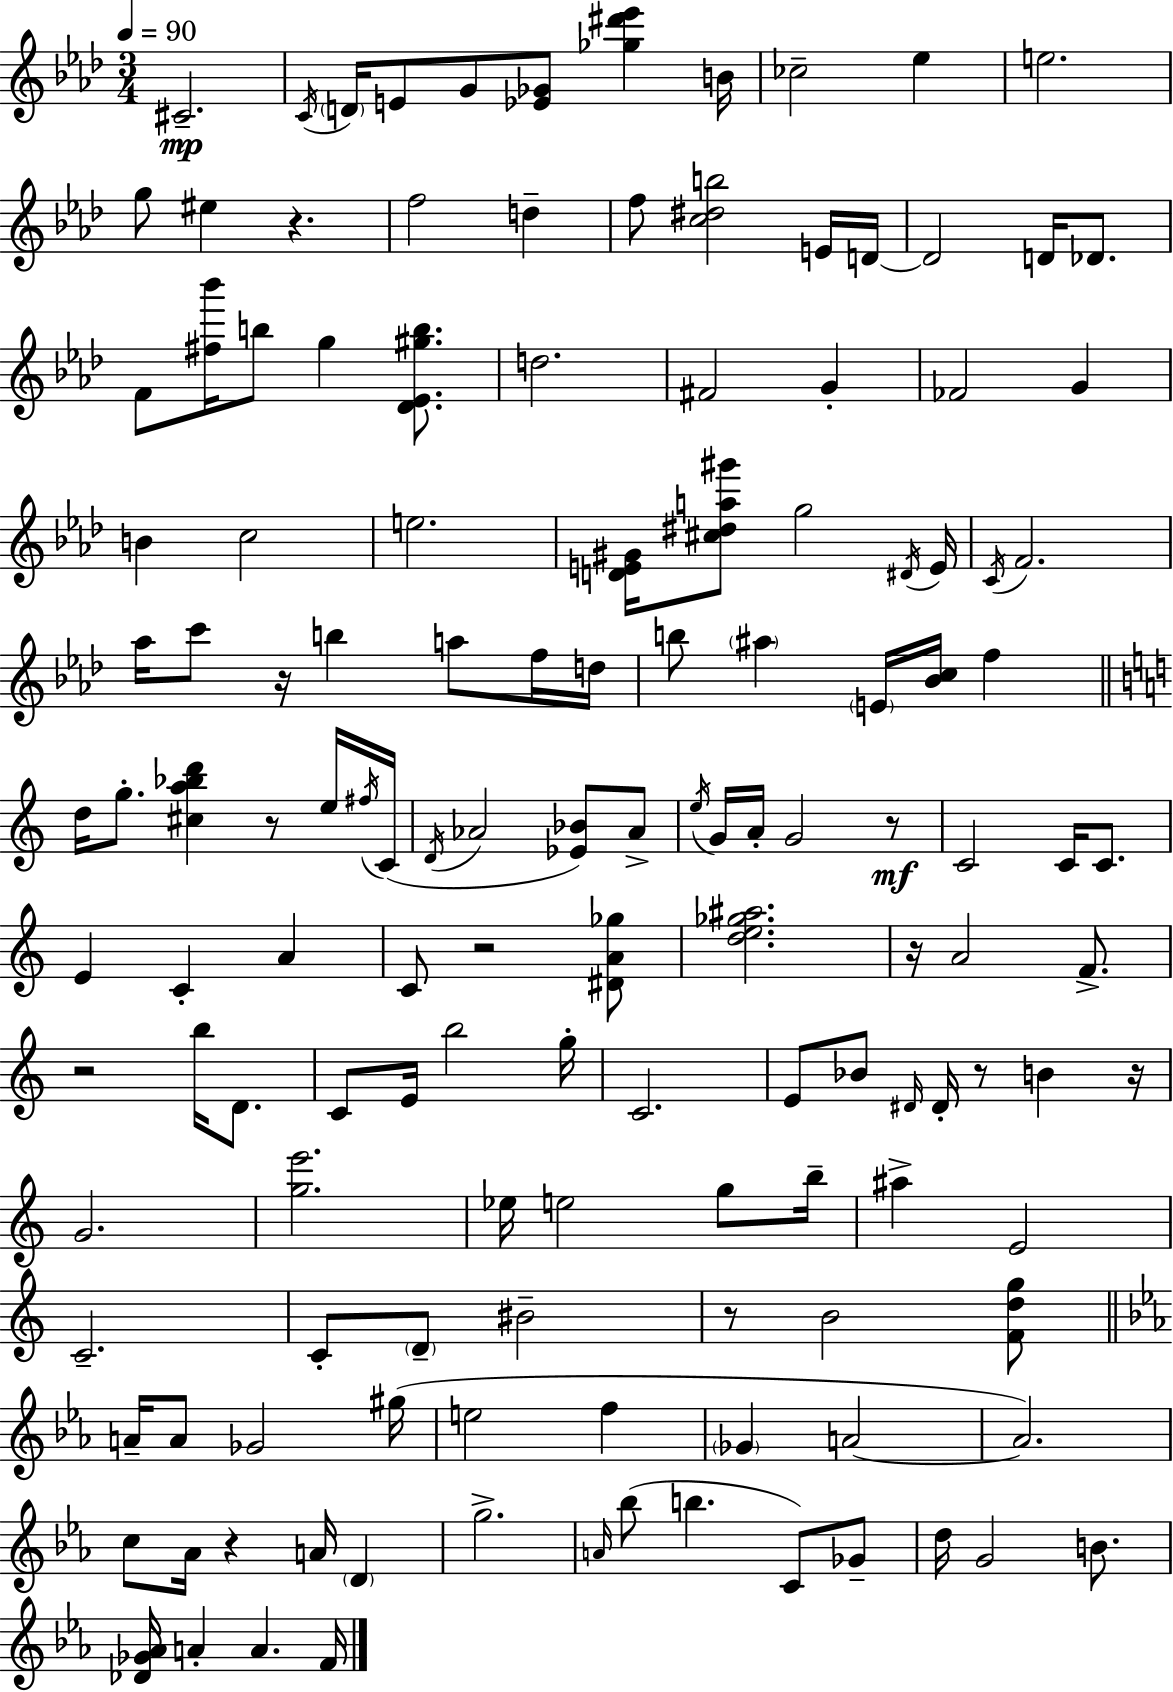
{
  \clef treble
  \numericTimeSignature
  \time 3/4
  \key f \minor
  \tempo 4 = 90
  cis'2.--\mp | \acciaccatura { c'16 } \parenthesize d'16 e'8 g'8 <ees' ges'>8 <ges'' dis''' ees'''>4 b'16 | ces''2-- ees''4 | e''2. | \break g''8 eis''4 r4. | f''2 d''4-- | f''8 <c'' dis'' b''>2 e'16 d'16~ | d'2 d'16 des'8. | \break f'8 <fis'' bes'''>16 b''8 g''4 <des' ees' gis'' b''>8. | d''2. | fis'2 g'4-. | fes'2 g'4 | \break b'4 c''2 | e''2. | <d' e' gis'>16 <cis'' dis'' a'' gis'''>8 g''2 \acciaccatura { dis'16 } e'16 | \acciaccatura { c'16 } f'2. | \break aes''16 c'''8 r16 b''4 a''8 f''16 d''16 | b''8 \parenthesize ais''4 \parenthesize e'16 <bes' c''>16 f''4 | \bar "||" \break \key c \major d''16 g''8.-. <cis'' a'' bes'' d'''>4 r8 e''16 \acciaccatura { fis''16 } c'16( | \acciaccatura { d'16 } aes'2 <ees' bes'>8) aes'8-> | \acciaccatura { e''16 } g'16 a'16-. g'2 r8\mf | c'2 c'16 c'8. | \break e'4 c'4-. a'4 | c'8 r2 <dis' a' ges''>8 | <d'' e'' ges'' ais''>2. | r16 a'2 f'8.-> | \break r2 b''16 d'8. | c'8 e'16 b''2 g''16-. | c'2. | e'8 bes'8 \grace { dis'16 } dis'16-. r8 b'4 r16 | \break g'2. | <g'' e'''>2. | ees''16 e''2 g''8 b''16-- | ais''4-> e'2 | \break c'2.-- | c'8-. \parenthesize d'8-- bis'2-- | r8 b'2 <f' d'' g''>8 | \bar "||" \break \key c \minor a'16-- a'8 ges'2 gis''16( | e''2 f''4 | \parenthesize ges'4 a'2~ | a'2.) | \break c''8 aes'16 r4 a'16 \parenthesize d'4 | g''2.-> | \grace { a'16 }( bes''8 b''4. c'8) ges'8-- | d''16 g'2 b'8. | \break <des' ges' aes'>16 a'4-. a'4. f'16 | \bar "|."
}